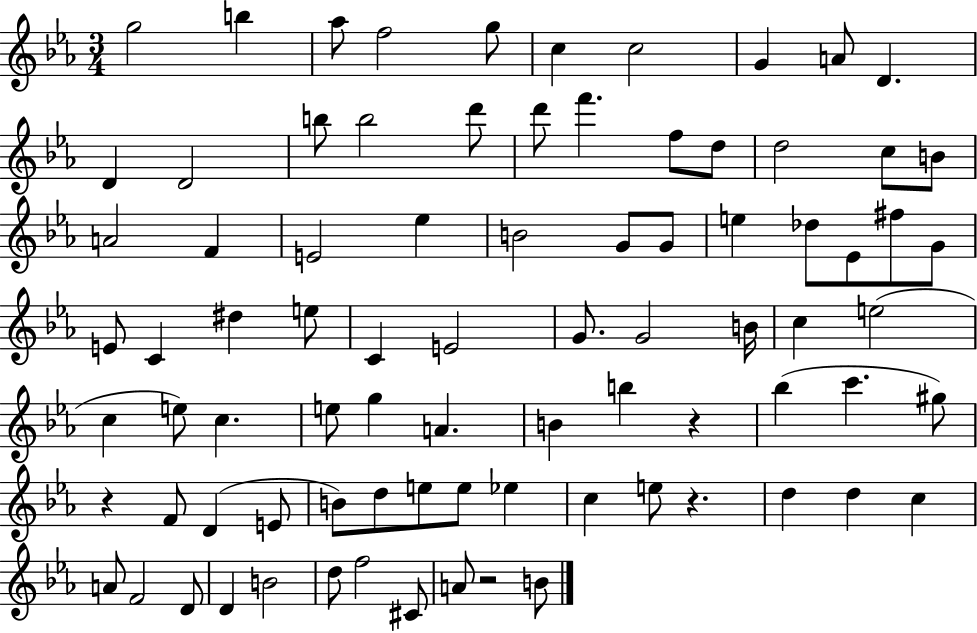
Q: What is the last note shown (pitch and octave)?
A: B4